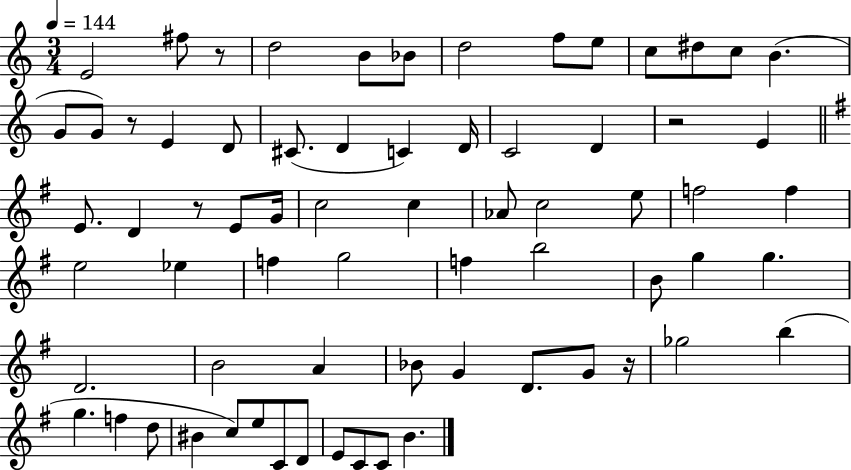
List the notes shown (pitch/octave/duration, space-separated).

E4/h F#5/e R/e D5/h B4/e Bb4/e D5/h F5/e E5/e C5/e D#5/e C5/e B4/q. G4/e G4/e R/e E4/q D4/e C#4/e. D4/q C4/q D4/s C4/h D4/q R/h E4/q E4/e. D4/q R/e E4/e G4/s C5/h C5/q Ab4/e C5/h E5/e F5/h F5/q E5/h Eb5/q F5/q G5/h F5/q B5/h B4/e G5/q G5/q. D4/h. B4/h A4/q Bb4/e G4/q D4/e. G4/e R/s Gb5/h B5/q G5/q. F5/q D5/e B#4/q C5/e E5/e C4/e D4/e E4/e C4/e C4/e B4/q.